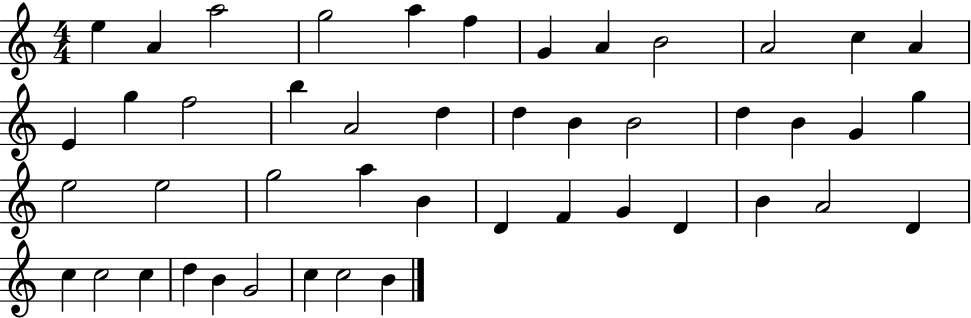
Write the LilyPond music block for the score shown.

{
  \clef treble
  \numericTimeSignature
  \time 4/4
  \key c \major
  e''4 a'4 a''2 | g''2 a''4 f''4 | g'4 a'4 b'2 | a'2 c''4 a'4 | \break e'4 g''4 f''2 | b''4 a'2 d''4 | d''4 b'4 b'2 | d''4 b'4 g'4 g''4 | \break e''2 e''2 | g''2 a''4 b'4 | d'4 f'4 g'4 d'4 | b'4 a'2 d'4 | \break c''4 c''2 c''4 | d''4 b'4 g'2 | c''4 c''2 b'4 | \bar "|."
}